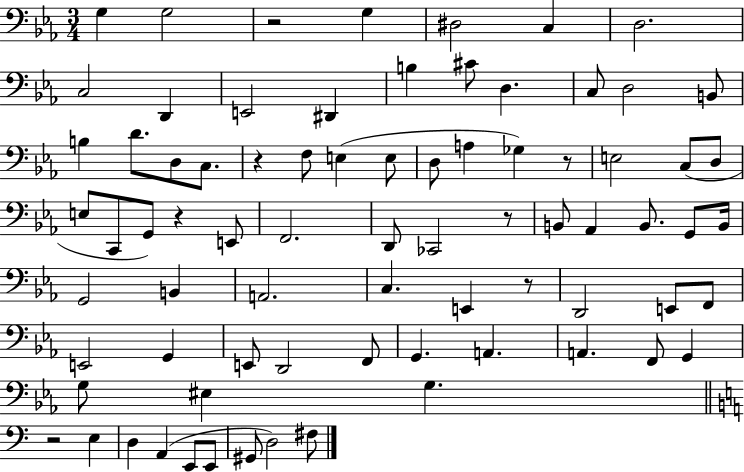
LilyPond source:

{
  \clef bass
  \numericTimeSignature
  \time 3/4
  \key ees \major
  g4 g2 | r2 g4 | dis2 c4 | d2. | \break c2 d,4 | e,2 dis,4 | b4 cis'8 d4. | c8 d2 b,8 | \break b4 d'8. d8 c8. | r4 f8 e4( e8 | d8 a4 ges4) r8 | e2 c8( d8 | \break e8 c,8 g,8) r4 e,8 | f,2. | d,8 ces,2 r8 | b,8 aes,4 b,8. g,8 b,16 | \break g,2 b,4 | a,2. | c4. e,4 r8 | d,2 e,8 f,8 | \break e,2 g,4 | e,8 d,2 f,8 | g,4. a,4. | a,4. f,8 g,4 | \break g8 eis4 g4. | \bar "||" \break \key c \major r2 e4 | d4 a,4( e,8 e,8 | gis,8 d2) fis8 | \bar "|."
}